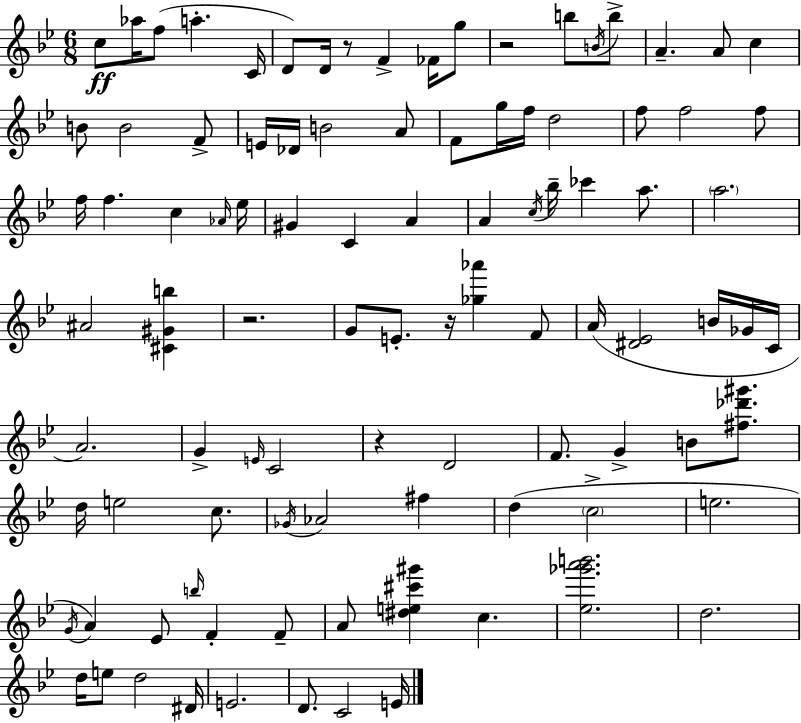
C5/e Ab5/s F5/e A5/q. C4/s D4/e D4/s R/e F4/q Fb4/s G5/e R/h B5/e {B4/s} B5/e A4/q. A4/e C5/q B4/e B4/h F4/e E4/s Db4/s B4/h A4/e F4/e G5/s F5/s D5/h F5/e F5/h F5/e F5/s F5/q. C5/q {Ab4/s} Eb5/s G#4/q C4/q A4/q A4/q {C5/s} Bb5/s Cb6/q A5/e. A5/h. A#4/h [C#4,G#4,B5]/q R/h. G4/e E4/e. R/s [Gb5,Ab6]/q F4/e A4/s [D#4,Eb4]/h B4/s Gb4/s C4/s A4/h. G4/q {E4/s} C4/h R/q D4/h F4/e. G4/q B4/e [F#5,Db6,G#6]/e. D5/s E5/h C5/e. {Gb4/s} Ab4/h F#5/q D5/q C5/h E5/h. {G4/s} A4/q Eb4/e {B5/s} F4/q F4/e A4/e [D#5,E5,C#6,G#6]/q C5/q. [Eb5,Gb6,A6,B6]/h. D5/h. D5/s E5/e D5/h D#4/s E4/h. D4/e. C4/h E4/s